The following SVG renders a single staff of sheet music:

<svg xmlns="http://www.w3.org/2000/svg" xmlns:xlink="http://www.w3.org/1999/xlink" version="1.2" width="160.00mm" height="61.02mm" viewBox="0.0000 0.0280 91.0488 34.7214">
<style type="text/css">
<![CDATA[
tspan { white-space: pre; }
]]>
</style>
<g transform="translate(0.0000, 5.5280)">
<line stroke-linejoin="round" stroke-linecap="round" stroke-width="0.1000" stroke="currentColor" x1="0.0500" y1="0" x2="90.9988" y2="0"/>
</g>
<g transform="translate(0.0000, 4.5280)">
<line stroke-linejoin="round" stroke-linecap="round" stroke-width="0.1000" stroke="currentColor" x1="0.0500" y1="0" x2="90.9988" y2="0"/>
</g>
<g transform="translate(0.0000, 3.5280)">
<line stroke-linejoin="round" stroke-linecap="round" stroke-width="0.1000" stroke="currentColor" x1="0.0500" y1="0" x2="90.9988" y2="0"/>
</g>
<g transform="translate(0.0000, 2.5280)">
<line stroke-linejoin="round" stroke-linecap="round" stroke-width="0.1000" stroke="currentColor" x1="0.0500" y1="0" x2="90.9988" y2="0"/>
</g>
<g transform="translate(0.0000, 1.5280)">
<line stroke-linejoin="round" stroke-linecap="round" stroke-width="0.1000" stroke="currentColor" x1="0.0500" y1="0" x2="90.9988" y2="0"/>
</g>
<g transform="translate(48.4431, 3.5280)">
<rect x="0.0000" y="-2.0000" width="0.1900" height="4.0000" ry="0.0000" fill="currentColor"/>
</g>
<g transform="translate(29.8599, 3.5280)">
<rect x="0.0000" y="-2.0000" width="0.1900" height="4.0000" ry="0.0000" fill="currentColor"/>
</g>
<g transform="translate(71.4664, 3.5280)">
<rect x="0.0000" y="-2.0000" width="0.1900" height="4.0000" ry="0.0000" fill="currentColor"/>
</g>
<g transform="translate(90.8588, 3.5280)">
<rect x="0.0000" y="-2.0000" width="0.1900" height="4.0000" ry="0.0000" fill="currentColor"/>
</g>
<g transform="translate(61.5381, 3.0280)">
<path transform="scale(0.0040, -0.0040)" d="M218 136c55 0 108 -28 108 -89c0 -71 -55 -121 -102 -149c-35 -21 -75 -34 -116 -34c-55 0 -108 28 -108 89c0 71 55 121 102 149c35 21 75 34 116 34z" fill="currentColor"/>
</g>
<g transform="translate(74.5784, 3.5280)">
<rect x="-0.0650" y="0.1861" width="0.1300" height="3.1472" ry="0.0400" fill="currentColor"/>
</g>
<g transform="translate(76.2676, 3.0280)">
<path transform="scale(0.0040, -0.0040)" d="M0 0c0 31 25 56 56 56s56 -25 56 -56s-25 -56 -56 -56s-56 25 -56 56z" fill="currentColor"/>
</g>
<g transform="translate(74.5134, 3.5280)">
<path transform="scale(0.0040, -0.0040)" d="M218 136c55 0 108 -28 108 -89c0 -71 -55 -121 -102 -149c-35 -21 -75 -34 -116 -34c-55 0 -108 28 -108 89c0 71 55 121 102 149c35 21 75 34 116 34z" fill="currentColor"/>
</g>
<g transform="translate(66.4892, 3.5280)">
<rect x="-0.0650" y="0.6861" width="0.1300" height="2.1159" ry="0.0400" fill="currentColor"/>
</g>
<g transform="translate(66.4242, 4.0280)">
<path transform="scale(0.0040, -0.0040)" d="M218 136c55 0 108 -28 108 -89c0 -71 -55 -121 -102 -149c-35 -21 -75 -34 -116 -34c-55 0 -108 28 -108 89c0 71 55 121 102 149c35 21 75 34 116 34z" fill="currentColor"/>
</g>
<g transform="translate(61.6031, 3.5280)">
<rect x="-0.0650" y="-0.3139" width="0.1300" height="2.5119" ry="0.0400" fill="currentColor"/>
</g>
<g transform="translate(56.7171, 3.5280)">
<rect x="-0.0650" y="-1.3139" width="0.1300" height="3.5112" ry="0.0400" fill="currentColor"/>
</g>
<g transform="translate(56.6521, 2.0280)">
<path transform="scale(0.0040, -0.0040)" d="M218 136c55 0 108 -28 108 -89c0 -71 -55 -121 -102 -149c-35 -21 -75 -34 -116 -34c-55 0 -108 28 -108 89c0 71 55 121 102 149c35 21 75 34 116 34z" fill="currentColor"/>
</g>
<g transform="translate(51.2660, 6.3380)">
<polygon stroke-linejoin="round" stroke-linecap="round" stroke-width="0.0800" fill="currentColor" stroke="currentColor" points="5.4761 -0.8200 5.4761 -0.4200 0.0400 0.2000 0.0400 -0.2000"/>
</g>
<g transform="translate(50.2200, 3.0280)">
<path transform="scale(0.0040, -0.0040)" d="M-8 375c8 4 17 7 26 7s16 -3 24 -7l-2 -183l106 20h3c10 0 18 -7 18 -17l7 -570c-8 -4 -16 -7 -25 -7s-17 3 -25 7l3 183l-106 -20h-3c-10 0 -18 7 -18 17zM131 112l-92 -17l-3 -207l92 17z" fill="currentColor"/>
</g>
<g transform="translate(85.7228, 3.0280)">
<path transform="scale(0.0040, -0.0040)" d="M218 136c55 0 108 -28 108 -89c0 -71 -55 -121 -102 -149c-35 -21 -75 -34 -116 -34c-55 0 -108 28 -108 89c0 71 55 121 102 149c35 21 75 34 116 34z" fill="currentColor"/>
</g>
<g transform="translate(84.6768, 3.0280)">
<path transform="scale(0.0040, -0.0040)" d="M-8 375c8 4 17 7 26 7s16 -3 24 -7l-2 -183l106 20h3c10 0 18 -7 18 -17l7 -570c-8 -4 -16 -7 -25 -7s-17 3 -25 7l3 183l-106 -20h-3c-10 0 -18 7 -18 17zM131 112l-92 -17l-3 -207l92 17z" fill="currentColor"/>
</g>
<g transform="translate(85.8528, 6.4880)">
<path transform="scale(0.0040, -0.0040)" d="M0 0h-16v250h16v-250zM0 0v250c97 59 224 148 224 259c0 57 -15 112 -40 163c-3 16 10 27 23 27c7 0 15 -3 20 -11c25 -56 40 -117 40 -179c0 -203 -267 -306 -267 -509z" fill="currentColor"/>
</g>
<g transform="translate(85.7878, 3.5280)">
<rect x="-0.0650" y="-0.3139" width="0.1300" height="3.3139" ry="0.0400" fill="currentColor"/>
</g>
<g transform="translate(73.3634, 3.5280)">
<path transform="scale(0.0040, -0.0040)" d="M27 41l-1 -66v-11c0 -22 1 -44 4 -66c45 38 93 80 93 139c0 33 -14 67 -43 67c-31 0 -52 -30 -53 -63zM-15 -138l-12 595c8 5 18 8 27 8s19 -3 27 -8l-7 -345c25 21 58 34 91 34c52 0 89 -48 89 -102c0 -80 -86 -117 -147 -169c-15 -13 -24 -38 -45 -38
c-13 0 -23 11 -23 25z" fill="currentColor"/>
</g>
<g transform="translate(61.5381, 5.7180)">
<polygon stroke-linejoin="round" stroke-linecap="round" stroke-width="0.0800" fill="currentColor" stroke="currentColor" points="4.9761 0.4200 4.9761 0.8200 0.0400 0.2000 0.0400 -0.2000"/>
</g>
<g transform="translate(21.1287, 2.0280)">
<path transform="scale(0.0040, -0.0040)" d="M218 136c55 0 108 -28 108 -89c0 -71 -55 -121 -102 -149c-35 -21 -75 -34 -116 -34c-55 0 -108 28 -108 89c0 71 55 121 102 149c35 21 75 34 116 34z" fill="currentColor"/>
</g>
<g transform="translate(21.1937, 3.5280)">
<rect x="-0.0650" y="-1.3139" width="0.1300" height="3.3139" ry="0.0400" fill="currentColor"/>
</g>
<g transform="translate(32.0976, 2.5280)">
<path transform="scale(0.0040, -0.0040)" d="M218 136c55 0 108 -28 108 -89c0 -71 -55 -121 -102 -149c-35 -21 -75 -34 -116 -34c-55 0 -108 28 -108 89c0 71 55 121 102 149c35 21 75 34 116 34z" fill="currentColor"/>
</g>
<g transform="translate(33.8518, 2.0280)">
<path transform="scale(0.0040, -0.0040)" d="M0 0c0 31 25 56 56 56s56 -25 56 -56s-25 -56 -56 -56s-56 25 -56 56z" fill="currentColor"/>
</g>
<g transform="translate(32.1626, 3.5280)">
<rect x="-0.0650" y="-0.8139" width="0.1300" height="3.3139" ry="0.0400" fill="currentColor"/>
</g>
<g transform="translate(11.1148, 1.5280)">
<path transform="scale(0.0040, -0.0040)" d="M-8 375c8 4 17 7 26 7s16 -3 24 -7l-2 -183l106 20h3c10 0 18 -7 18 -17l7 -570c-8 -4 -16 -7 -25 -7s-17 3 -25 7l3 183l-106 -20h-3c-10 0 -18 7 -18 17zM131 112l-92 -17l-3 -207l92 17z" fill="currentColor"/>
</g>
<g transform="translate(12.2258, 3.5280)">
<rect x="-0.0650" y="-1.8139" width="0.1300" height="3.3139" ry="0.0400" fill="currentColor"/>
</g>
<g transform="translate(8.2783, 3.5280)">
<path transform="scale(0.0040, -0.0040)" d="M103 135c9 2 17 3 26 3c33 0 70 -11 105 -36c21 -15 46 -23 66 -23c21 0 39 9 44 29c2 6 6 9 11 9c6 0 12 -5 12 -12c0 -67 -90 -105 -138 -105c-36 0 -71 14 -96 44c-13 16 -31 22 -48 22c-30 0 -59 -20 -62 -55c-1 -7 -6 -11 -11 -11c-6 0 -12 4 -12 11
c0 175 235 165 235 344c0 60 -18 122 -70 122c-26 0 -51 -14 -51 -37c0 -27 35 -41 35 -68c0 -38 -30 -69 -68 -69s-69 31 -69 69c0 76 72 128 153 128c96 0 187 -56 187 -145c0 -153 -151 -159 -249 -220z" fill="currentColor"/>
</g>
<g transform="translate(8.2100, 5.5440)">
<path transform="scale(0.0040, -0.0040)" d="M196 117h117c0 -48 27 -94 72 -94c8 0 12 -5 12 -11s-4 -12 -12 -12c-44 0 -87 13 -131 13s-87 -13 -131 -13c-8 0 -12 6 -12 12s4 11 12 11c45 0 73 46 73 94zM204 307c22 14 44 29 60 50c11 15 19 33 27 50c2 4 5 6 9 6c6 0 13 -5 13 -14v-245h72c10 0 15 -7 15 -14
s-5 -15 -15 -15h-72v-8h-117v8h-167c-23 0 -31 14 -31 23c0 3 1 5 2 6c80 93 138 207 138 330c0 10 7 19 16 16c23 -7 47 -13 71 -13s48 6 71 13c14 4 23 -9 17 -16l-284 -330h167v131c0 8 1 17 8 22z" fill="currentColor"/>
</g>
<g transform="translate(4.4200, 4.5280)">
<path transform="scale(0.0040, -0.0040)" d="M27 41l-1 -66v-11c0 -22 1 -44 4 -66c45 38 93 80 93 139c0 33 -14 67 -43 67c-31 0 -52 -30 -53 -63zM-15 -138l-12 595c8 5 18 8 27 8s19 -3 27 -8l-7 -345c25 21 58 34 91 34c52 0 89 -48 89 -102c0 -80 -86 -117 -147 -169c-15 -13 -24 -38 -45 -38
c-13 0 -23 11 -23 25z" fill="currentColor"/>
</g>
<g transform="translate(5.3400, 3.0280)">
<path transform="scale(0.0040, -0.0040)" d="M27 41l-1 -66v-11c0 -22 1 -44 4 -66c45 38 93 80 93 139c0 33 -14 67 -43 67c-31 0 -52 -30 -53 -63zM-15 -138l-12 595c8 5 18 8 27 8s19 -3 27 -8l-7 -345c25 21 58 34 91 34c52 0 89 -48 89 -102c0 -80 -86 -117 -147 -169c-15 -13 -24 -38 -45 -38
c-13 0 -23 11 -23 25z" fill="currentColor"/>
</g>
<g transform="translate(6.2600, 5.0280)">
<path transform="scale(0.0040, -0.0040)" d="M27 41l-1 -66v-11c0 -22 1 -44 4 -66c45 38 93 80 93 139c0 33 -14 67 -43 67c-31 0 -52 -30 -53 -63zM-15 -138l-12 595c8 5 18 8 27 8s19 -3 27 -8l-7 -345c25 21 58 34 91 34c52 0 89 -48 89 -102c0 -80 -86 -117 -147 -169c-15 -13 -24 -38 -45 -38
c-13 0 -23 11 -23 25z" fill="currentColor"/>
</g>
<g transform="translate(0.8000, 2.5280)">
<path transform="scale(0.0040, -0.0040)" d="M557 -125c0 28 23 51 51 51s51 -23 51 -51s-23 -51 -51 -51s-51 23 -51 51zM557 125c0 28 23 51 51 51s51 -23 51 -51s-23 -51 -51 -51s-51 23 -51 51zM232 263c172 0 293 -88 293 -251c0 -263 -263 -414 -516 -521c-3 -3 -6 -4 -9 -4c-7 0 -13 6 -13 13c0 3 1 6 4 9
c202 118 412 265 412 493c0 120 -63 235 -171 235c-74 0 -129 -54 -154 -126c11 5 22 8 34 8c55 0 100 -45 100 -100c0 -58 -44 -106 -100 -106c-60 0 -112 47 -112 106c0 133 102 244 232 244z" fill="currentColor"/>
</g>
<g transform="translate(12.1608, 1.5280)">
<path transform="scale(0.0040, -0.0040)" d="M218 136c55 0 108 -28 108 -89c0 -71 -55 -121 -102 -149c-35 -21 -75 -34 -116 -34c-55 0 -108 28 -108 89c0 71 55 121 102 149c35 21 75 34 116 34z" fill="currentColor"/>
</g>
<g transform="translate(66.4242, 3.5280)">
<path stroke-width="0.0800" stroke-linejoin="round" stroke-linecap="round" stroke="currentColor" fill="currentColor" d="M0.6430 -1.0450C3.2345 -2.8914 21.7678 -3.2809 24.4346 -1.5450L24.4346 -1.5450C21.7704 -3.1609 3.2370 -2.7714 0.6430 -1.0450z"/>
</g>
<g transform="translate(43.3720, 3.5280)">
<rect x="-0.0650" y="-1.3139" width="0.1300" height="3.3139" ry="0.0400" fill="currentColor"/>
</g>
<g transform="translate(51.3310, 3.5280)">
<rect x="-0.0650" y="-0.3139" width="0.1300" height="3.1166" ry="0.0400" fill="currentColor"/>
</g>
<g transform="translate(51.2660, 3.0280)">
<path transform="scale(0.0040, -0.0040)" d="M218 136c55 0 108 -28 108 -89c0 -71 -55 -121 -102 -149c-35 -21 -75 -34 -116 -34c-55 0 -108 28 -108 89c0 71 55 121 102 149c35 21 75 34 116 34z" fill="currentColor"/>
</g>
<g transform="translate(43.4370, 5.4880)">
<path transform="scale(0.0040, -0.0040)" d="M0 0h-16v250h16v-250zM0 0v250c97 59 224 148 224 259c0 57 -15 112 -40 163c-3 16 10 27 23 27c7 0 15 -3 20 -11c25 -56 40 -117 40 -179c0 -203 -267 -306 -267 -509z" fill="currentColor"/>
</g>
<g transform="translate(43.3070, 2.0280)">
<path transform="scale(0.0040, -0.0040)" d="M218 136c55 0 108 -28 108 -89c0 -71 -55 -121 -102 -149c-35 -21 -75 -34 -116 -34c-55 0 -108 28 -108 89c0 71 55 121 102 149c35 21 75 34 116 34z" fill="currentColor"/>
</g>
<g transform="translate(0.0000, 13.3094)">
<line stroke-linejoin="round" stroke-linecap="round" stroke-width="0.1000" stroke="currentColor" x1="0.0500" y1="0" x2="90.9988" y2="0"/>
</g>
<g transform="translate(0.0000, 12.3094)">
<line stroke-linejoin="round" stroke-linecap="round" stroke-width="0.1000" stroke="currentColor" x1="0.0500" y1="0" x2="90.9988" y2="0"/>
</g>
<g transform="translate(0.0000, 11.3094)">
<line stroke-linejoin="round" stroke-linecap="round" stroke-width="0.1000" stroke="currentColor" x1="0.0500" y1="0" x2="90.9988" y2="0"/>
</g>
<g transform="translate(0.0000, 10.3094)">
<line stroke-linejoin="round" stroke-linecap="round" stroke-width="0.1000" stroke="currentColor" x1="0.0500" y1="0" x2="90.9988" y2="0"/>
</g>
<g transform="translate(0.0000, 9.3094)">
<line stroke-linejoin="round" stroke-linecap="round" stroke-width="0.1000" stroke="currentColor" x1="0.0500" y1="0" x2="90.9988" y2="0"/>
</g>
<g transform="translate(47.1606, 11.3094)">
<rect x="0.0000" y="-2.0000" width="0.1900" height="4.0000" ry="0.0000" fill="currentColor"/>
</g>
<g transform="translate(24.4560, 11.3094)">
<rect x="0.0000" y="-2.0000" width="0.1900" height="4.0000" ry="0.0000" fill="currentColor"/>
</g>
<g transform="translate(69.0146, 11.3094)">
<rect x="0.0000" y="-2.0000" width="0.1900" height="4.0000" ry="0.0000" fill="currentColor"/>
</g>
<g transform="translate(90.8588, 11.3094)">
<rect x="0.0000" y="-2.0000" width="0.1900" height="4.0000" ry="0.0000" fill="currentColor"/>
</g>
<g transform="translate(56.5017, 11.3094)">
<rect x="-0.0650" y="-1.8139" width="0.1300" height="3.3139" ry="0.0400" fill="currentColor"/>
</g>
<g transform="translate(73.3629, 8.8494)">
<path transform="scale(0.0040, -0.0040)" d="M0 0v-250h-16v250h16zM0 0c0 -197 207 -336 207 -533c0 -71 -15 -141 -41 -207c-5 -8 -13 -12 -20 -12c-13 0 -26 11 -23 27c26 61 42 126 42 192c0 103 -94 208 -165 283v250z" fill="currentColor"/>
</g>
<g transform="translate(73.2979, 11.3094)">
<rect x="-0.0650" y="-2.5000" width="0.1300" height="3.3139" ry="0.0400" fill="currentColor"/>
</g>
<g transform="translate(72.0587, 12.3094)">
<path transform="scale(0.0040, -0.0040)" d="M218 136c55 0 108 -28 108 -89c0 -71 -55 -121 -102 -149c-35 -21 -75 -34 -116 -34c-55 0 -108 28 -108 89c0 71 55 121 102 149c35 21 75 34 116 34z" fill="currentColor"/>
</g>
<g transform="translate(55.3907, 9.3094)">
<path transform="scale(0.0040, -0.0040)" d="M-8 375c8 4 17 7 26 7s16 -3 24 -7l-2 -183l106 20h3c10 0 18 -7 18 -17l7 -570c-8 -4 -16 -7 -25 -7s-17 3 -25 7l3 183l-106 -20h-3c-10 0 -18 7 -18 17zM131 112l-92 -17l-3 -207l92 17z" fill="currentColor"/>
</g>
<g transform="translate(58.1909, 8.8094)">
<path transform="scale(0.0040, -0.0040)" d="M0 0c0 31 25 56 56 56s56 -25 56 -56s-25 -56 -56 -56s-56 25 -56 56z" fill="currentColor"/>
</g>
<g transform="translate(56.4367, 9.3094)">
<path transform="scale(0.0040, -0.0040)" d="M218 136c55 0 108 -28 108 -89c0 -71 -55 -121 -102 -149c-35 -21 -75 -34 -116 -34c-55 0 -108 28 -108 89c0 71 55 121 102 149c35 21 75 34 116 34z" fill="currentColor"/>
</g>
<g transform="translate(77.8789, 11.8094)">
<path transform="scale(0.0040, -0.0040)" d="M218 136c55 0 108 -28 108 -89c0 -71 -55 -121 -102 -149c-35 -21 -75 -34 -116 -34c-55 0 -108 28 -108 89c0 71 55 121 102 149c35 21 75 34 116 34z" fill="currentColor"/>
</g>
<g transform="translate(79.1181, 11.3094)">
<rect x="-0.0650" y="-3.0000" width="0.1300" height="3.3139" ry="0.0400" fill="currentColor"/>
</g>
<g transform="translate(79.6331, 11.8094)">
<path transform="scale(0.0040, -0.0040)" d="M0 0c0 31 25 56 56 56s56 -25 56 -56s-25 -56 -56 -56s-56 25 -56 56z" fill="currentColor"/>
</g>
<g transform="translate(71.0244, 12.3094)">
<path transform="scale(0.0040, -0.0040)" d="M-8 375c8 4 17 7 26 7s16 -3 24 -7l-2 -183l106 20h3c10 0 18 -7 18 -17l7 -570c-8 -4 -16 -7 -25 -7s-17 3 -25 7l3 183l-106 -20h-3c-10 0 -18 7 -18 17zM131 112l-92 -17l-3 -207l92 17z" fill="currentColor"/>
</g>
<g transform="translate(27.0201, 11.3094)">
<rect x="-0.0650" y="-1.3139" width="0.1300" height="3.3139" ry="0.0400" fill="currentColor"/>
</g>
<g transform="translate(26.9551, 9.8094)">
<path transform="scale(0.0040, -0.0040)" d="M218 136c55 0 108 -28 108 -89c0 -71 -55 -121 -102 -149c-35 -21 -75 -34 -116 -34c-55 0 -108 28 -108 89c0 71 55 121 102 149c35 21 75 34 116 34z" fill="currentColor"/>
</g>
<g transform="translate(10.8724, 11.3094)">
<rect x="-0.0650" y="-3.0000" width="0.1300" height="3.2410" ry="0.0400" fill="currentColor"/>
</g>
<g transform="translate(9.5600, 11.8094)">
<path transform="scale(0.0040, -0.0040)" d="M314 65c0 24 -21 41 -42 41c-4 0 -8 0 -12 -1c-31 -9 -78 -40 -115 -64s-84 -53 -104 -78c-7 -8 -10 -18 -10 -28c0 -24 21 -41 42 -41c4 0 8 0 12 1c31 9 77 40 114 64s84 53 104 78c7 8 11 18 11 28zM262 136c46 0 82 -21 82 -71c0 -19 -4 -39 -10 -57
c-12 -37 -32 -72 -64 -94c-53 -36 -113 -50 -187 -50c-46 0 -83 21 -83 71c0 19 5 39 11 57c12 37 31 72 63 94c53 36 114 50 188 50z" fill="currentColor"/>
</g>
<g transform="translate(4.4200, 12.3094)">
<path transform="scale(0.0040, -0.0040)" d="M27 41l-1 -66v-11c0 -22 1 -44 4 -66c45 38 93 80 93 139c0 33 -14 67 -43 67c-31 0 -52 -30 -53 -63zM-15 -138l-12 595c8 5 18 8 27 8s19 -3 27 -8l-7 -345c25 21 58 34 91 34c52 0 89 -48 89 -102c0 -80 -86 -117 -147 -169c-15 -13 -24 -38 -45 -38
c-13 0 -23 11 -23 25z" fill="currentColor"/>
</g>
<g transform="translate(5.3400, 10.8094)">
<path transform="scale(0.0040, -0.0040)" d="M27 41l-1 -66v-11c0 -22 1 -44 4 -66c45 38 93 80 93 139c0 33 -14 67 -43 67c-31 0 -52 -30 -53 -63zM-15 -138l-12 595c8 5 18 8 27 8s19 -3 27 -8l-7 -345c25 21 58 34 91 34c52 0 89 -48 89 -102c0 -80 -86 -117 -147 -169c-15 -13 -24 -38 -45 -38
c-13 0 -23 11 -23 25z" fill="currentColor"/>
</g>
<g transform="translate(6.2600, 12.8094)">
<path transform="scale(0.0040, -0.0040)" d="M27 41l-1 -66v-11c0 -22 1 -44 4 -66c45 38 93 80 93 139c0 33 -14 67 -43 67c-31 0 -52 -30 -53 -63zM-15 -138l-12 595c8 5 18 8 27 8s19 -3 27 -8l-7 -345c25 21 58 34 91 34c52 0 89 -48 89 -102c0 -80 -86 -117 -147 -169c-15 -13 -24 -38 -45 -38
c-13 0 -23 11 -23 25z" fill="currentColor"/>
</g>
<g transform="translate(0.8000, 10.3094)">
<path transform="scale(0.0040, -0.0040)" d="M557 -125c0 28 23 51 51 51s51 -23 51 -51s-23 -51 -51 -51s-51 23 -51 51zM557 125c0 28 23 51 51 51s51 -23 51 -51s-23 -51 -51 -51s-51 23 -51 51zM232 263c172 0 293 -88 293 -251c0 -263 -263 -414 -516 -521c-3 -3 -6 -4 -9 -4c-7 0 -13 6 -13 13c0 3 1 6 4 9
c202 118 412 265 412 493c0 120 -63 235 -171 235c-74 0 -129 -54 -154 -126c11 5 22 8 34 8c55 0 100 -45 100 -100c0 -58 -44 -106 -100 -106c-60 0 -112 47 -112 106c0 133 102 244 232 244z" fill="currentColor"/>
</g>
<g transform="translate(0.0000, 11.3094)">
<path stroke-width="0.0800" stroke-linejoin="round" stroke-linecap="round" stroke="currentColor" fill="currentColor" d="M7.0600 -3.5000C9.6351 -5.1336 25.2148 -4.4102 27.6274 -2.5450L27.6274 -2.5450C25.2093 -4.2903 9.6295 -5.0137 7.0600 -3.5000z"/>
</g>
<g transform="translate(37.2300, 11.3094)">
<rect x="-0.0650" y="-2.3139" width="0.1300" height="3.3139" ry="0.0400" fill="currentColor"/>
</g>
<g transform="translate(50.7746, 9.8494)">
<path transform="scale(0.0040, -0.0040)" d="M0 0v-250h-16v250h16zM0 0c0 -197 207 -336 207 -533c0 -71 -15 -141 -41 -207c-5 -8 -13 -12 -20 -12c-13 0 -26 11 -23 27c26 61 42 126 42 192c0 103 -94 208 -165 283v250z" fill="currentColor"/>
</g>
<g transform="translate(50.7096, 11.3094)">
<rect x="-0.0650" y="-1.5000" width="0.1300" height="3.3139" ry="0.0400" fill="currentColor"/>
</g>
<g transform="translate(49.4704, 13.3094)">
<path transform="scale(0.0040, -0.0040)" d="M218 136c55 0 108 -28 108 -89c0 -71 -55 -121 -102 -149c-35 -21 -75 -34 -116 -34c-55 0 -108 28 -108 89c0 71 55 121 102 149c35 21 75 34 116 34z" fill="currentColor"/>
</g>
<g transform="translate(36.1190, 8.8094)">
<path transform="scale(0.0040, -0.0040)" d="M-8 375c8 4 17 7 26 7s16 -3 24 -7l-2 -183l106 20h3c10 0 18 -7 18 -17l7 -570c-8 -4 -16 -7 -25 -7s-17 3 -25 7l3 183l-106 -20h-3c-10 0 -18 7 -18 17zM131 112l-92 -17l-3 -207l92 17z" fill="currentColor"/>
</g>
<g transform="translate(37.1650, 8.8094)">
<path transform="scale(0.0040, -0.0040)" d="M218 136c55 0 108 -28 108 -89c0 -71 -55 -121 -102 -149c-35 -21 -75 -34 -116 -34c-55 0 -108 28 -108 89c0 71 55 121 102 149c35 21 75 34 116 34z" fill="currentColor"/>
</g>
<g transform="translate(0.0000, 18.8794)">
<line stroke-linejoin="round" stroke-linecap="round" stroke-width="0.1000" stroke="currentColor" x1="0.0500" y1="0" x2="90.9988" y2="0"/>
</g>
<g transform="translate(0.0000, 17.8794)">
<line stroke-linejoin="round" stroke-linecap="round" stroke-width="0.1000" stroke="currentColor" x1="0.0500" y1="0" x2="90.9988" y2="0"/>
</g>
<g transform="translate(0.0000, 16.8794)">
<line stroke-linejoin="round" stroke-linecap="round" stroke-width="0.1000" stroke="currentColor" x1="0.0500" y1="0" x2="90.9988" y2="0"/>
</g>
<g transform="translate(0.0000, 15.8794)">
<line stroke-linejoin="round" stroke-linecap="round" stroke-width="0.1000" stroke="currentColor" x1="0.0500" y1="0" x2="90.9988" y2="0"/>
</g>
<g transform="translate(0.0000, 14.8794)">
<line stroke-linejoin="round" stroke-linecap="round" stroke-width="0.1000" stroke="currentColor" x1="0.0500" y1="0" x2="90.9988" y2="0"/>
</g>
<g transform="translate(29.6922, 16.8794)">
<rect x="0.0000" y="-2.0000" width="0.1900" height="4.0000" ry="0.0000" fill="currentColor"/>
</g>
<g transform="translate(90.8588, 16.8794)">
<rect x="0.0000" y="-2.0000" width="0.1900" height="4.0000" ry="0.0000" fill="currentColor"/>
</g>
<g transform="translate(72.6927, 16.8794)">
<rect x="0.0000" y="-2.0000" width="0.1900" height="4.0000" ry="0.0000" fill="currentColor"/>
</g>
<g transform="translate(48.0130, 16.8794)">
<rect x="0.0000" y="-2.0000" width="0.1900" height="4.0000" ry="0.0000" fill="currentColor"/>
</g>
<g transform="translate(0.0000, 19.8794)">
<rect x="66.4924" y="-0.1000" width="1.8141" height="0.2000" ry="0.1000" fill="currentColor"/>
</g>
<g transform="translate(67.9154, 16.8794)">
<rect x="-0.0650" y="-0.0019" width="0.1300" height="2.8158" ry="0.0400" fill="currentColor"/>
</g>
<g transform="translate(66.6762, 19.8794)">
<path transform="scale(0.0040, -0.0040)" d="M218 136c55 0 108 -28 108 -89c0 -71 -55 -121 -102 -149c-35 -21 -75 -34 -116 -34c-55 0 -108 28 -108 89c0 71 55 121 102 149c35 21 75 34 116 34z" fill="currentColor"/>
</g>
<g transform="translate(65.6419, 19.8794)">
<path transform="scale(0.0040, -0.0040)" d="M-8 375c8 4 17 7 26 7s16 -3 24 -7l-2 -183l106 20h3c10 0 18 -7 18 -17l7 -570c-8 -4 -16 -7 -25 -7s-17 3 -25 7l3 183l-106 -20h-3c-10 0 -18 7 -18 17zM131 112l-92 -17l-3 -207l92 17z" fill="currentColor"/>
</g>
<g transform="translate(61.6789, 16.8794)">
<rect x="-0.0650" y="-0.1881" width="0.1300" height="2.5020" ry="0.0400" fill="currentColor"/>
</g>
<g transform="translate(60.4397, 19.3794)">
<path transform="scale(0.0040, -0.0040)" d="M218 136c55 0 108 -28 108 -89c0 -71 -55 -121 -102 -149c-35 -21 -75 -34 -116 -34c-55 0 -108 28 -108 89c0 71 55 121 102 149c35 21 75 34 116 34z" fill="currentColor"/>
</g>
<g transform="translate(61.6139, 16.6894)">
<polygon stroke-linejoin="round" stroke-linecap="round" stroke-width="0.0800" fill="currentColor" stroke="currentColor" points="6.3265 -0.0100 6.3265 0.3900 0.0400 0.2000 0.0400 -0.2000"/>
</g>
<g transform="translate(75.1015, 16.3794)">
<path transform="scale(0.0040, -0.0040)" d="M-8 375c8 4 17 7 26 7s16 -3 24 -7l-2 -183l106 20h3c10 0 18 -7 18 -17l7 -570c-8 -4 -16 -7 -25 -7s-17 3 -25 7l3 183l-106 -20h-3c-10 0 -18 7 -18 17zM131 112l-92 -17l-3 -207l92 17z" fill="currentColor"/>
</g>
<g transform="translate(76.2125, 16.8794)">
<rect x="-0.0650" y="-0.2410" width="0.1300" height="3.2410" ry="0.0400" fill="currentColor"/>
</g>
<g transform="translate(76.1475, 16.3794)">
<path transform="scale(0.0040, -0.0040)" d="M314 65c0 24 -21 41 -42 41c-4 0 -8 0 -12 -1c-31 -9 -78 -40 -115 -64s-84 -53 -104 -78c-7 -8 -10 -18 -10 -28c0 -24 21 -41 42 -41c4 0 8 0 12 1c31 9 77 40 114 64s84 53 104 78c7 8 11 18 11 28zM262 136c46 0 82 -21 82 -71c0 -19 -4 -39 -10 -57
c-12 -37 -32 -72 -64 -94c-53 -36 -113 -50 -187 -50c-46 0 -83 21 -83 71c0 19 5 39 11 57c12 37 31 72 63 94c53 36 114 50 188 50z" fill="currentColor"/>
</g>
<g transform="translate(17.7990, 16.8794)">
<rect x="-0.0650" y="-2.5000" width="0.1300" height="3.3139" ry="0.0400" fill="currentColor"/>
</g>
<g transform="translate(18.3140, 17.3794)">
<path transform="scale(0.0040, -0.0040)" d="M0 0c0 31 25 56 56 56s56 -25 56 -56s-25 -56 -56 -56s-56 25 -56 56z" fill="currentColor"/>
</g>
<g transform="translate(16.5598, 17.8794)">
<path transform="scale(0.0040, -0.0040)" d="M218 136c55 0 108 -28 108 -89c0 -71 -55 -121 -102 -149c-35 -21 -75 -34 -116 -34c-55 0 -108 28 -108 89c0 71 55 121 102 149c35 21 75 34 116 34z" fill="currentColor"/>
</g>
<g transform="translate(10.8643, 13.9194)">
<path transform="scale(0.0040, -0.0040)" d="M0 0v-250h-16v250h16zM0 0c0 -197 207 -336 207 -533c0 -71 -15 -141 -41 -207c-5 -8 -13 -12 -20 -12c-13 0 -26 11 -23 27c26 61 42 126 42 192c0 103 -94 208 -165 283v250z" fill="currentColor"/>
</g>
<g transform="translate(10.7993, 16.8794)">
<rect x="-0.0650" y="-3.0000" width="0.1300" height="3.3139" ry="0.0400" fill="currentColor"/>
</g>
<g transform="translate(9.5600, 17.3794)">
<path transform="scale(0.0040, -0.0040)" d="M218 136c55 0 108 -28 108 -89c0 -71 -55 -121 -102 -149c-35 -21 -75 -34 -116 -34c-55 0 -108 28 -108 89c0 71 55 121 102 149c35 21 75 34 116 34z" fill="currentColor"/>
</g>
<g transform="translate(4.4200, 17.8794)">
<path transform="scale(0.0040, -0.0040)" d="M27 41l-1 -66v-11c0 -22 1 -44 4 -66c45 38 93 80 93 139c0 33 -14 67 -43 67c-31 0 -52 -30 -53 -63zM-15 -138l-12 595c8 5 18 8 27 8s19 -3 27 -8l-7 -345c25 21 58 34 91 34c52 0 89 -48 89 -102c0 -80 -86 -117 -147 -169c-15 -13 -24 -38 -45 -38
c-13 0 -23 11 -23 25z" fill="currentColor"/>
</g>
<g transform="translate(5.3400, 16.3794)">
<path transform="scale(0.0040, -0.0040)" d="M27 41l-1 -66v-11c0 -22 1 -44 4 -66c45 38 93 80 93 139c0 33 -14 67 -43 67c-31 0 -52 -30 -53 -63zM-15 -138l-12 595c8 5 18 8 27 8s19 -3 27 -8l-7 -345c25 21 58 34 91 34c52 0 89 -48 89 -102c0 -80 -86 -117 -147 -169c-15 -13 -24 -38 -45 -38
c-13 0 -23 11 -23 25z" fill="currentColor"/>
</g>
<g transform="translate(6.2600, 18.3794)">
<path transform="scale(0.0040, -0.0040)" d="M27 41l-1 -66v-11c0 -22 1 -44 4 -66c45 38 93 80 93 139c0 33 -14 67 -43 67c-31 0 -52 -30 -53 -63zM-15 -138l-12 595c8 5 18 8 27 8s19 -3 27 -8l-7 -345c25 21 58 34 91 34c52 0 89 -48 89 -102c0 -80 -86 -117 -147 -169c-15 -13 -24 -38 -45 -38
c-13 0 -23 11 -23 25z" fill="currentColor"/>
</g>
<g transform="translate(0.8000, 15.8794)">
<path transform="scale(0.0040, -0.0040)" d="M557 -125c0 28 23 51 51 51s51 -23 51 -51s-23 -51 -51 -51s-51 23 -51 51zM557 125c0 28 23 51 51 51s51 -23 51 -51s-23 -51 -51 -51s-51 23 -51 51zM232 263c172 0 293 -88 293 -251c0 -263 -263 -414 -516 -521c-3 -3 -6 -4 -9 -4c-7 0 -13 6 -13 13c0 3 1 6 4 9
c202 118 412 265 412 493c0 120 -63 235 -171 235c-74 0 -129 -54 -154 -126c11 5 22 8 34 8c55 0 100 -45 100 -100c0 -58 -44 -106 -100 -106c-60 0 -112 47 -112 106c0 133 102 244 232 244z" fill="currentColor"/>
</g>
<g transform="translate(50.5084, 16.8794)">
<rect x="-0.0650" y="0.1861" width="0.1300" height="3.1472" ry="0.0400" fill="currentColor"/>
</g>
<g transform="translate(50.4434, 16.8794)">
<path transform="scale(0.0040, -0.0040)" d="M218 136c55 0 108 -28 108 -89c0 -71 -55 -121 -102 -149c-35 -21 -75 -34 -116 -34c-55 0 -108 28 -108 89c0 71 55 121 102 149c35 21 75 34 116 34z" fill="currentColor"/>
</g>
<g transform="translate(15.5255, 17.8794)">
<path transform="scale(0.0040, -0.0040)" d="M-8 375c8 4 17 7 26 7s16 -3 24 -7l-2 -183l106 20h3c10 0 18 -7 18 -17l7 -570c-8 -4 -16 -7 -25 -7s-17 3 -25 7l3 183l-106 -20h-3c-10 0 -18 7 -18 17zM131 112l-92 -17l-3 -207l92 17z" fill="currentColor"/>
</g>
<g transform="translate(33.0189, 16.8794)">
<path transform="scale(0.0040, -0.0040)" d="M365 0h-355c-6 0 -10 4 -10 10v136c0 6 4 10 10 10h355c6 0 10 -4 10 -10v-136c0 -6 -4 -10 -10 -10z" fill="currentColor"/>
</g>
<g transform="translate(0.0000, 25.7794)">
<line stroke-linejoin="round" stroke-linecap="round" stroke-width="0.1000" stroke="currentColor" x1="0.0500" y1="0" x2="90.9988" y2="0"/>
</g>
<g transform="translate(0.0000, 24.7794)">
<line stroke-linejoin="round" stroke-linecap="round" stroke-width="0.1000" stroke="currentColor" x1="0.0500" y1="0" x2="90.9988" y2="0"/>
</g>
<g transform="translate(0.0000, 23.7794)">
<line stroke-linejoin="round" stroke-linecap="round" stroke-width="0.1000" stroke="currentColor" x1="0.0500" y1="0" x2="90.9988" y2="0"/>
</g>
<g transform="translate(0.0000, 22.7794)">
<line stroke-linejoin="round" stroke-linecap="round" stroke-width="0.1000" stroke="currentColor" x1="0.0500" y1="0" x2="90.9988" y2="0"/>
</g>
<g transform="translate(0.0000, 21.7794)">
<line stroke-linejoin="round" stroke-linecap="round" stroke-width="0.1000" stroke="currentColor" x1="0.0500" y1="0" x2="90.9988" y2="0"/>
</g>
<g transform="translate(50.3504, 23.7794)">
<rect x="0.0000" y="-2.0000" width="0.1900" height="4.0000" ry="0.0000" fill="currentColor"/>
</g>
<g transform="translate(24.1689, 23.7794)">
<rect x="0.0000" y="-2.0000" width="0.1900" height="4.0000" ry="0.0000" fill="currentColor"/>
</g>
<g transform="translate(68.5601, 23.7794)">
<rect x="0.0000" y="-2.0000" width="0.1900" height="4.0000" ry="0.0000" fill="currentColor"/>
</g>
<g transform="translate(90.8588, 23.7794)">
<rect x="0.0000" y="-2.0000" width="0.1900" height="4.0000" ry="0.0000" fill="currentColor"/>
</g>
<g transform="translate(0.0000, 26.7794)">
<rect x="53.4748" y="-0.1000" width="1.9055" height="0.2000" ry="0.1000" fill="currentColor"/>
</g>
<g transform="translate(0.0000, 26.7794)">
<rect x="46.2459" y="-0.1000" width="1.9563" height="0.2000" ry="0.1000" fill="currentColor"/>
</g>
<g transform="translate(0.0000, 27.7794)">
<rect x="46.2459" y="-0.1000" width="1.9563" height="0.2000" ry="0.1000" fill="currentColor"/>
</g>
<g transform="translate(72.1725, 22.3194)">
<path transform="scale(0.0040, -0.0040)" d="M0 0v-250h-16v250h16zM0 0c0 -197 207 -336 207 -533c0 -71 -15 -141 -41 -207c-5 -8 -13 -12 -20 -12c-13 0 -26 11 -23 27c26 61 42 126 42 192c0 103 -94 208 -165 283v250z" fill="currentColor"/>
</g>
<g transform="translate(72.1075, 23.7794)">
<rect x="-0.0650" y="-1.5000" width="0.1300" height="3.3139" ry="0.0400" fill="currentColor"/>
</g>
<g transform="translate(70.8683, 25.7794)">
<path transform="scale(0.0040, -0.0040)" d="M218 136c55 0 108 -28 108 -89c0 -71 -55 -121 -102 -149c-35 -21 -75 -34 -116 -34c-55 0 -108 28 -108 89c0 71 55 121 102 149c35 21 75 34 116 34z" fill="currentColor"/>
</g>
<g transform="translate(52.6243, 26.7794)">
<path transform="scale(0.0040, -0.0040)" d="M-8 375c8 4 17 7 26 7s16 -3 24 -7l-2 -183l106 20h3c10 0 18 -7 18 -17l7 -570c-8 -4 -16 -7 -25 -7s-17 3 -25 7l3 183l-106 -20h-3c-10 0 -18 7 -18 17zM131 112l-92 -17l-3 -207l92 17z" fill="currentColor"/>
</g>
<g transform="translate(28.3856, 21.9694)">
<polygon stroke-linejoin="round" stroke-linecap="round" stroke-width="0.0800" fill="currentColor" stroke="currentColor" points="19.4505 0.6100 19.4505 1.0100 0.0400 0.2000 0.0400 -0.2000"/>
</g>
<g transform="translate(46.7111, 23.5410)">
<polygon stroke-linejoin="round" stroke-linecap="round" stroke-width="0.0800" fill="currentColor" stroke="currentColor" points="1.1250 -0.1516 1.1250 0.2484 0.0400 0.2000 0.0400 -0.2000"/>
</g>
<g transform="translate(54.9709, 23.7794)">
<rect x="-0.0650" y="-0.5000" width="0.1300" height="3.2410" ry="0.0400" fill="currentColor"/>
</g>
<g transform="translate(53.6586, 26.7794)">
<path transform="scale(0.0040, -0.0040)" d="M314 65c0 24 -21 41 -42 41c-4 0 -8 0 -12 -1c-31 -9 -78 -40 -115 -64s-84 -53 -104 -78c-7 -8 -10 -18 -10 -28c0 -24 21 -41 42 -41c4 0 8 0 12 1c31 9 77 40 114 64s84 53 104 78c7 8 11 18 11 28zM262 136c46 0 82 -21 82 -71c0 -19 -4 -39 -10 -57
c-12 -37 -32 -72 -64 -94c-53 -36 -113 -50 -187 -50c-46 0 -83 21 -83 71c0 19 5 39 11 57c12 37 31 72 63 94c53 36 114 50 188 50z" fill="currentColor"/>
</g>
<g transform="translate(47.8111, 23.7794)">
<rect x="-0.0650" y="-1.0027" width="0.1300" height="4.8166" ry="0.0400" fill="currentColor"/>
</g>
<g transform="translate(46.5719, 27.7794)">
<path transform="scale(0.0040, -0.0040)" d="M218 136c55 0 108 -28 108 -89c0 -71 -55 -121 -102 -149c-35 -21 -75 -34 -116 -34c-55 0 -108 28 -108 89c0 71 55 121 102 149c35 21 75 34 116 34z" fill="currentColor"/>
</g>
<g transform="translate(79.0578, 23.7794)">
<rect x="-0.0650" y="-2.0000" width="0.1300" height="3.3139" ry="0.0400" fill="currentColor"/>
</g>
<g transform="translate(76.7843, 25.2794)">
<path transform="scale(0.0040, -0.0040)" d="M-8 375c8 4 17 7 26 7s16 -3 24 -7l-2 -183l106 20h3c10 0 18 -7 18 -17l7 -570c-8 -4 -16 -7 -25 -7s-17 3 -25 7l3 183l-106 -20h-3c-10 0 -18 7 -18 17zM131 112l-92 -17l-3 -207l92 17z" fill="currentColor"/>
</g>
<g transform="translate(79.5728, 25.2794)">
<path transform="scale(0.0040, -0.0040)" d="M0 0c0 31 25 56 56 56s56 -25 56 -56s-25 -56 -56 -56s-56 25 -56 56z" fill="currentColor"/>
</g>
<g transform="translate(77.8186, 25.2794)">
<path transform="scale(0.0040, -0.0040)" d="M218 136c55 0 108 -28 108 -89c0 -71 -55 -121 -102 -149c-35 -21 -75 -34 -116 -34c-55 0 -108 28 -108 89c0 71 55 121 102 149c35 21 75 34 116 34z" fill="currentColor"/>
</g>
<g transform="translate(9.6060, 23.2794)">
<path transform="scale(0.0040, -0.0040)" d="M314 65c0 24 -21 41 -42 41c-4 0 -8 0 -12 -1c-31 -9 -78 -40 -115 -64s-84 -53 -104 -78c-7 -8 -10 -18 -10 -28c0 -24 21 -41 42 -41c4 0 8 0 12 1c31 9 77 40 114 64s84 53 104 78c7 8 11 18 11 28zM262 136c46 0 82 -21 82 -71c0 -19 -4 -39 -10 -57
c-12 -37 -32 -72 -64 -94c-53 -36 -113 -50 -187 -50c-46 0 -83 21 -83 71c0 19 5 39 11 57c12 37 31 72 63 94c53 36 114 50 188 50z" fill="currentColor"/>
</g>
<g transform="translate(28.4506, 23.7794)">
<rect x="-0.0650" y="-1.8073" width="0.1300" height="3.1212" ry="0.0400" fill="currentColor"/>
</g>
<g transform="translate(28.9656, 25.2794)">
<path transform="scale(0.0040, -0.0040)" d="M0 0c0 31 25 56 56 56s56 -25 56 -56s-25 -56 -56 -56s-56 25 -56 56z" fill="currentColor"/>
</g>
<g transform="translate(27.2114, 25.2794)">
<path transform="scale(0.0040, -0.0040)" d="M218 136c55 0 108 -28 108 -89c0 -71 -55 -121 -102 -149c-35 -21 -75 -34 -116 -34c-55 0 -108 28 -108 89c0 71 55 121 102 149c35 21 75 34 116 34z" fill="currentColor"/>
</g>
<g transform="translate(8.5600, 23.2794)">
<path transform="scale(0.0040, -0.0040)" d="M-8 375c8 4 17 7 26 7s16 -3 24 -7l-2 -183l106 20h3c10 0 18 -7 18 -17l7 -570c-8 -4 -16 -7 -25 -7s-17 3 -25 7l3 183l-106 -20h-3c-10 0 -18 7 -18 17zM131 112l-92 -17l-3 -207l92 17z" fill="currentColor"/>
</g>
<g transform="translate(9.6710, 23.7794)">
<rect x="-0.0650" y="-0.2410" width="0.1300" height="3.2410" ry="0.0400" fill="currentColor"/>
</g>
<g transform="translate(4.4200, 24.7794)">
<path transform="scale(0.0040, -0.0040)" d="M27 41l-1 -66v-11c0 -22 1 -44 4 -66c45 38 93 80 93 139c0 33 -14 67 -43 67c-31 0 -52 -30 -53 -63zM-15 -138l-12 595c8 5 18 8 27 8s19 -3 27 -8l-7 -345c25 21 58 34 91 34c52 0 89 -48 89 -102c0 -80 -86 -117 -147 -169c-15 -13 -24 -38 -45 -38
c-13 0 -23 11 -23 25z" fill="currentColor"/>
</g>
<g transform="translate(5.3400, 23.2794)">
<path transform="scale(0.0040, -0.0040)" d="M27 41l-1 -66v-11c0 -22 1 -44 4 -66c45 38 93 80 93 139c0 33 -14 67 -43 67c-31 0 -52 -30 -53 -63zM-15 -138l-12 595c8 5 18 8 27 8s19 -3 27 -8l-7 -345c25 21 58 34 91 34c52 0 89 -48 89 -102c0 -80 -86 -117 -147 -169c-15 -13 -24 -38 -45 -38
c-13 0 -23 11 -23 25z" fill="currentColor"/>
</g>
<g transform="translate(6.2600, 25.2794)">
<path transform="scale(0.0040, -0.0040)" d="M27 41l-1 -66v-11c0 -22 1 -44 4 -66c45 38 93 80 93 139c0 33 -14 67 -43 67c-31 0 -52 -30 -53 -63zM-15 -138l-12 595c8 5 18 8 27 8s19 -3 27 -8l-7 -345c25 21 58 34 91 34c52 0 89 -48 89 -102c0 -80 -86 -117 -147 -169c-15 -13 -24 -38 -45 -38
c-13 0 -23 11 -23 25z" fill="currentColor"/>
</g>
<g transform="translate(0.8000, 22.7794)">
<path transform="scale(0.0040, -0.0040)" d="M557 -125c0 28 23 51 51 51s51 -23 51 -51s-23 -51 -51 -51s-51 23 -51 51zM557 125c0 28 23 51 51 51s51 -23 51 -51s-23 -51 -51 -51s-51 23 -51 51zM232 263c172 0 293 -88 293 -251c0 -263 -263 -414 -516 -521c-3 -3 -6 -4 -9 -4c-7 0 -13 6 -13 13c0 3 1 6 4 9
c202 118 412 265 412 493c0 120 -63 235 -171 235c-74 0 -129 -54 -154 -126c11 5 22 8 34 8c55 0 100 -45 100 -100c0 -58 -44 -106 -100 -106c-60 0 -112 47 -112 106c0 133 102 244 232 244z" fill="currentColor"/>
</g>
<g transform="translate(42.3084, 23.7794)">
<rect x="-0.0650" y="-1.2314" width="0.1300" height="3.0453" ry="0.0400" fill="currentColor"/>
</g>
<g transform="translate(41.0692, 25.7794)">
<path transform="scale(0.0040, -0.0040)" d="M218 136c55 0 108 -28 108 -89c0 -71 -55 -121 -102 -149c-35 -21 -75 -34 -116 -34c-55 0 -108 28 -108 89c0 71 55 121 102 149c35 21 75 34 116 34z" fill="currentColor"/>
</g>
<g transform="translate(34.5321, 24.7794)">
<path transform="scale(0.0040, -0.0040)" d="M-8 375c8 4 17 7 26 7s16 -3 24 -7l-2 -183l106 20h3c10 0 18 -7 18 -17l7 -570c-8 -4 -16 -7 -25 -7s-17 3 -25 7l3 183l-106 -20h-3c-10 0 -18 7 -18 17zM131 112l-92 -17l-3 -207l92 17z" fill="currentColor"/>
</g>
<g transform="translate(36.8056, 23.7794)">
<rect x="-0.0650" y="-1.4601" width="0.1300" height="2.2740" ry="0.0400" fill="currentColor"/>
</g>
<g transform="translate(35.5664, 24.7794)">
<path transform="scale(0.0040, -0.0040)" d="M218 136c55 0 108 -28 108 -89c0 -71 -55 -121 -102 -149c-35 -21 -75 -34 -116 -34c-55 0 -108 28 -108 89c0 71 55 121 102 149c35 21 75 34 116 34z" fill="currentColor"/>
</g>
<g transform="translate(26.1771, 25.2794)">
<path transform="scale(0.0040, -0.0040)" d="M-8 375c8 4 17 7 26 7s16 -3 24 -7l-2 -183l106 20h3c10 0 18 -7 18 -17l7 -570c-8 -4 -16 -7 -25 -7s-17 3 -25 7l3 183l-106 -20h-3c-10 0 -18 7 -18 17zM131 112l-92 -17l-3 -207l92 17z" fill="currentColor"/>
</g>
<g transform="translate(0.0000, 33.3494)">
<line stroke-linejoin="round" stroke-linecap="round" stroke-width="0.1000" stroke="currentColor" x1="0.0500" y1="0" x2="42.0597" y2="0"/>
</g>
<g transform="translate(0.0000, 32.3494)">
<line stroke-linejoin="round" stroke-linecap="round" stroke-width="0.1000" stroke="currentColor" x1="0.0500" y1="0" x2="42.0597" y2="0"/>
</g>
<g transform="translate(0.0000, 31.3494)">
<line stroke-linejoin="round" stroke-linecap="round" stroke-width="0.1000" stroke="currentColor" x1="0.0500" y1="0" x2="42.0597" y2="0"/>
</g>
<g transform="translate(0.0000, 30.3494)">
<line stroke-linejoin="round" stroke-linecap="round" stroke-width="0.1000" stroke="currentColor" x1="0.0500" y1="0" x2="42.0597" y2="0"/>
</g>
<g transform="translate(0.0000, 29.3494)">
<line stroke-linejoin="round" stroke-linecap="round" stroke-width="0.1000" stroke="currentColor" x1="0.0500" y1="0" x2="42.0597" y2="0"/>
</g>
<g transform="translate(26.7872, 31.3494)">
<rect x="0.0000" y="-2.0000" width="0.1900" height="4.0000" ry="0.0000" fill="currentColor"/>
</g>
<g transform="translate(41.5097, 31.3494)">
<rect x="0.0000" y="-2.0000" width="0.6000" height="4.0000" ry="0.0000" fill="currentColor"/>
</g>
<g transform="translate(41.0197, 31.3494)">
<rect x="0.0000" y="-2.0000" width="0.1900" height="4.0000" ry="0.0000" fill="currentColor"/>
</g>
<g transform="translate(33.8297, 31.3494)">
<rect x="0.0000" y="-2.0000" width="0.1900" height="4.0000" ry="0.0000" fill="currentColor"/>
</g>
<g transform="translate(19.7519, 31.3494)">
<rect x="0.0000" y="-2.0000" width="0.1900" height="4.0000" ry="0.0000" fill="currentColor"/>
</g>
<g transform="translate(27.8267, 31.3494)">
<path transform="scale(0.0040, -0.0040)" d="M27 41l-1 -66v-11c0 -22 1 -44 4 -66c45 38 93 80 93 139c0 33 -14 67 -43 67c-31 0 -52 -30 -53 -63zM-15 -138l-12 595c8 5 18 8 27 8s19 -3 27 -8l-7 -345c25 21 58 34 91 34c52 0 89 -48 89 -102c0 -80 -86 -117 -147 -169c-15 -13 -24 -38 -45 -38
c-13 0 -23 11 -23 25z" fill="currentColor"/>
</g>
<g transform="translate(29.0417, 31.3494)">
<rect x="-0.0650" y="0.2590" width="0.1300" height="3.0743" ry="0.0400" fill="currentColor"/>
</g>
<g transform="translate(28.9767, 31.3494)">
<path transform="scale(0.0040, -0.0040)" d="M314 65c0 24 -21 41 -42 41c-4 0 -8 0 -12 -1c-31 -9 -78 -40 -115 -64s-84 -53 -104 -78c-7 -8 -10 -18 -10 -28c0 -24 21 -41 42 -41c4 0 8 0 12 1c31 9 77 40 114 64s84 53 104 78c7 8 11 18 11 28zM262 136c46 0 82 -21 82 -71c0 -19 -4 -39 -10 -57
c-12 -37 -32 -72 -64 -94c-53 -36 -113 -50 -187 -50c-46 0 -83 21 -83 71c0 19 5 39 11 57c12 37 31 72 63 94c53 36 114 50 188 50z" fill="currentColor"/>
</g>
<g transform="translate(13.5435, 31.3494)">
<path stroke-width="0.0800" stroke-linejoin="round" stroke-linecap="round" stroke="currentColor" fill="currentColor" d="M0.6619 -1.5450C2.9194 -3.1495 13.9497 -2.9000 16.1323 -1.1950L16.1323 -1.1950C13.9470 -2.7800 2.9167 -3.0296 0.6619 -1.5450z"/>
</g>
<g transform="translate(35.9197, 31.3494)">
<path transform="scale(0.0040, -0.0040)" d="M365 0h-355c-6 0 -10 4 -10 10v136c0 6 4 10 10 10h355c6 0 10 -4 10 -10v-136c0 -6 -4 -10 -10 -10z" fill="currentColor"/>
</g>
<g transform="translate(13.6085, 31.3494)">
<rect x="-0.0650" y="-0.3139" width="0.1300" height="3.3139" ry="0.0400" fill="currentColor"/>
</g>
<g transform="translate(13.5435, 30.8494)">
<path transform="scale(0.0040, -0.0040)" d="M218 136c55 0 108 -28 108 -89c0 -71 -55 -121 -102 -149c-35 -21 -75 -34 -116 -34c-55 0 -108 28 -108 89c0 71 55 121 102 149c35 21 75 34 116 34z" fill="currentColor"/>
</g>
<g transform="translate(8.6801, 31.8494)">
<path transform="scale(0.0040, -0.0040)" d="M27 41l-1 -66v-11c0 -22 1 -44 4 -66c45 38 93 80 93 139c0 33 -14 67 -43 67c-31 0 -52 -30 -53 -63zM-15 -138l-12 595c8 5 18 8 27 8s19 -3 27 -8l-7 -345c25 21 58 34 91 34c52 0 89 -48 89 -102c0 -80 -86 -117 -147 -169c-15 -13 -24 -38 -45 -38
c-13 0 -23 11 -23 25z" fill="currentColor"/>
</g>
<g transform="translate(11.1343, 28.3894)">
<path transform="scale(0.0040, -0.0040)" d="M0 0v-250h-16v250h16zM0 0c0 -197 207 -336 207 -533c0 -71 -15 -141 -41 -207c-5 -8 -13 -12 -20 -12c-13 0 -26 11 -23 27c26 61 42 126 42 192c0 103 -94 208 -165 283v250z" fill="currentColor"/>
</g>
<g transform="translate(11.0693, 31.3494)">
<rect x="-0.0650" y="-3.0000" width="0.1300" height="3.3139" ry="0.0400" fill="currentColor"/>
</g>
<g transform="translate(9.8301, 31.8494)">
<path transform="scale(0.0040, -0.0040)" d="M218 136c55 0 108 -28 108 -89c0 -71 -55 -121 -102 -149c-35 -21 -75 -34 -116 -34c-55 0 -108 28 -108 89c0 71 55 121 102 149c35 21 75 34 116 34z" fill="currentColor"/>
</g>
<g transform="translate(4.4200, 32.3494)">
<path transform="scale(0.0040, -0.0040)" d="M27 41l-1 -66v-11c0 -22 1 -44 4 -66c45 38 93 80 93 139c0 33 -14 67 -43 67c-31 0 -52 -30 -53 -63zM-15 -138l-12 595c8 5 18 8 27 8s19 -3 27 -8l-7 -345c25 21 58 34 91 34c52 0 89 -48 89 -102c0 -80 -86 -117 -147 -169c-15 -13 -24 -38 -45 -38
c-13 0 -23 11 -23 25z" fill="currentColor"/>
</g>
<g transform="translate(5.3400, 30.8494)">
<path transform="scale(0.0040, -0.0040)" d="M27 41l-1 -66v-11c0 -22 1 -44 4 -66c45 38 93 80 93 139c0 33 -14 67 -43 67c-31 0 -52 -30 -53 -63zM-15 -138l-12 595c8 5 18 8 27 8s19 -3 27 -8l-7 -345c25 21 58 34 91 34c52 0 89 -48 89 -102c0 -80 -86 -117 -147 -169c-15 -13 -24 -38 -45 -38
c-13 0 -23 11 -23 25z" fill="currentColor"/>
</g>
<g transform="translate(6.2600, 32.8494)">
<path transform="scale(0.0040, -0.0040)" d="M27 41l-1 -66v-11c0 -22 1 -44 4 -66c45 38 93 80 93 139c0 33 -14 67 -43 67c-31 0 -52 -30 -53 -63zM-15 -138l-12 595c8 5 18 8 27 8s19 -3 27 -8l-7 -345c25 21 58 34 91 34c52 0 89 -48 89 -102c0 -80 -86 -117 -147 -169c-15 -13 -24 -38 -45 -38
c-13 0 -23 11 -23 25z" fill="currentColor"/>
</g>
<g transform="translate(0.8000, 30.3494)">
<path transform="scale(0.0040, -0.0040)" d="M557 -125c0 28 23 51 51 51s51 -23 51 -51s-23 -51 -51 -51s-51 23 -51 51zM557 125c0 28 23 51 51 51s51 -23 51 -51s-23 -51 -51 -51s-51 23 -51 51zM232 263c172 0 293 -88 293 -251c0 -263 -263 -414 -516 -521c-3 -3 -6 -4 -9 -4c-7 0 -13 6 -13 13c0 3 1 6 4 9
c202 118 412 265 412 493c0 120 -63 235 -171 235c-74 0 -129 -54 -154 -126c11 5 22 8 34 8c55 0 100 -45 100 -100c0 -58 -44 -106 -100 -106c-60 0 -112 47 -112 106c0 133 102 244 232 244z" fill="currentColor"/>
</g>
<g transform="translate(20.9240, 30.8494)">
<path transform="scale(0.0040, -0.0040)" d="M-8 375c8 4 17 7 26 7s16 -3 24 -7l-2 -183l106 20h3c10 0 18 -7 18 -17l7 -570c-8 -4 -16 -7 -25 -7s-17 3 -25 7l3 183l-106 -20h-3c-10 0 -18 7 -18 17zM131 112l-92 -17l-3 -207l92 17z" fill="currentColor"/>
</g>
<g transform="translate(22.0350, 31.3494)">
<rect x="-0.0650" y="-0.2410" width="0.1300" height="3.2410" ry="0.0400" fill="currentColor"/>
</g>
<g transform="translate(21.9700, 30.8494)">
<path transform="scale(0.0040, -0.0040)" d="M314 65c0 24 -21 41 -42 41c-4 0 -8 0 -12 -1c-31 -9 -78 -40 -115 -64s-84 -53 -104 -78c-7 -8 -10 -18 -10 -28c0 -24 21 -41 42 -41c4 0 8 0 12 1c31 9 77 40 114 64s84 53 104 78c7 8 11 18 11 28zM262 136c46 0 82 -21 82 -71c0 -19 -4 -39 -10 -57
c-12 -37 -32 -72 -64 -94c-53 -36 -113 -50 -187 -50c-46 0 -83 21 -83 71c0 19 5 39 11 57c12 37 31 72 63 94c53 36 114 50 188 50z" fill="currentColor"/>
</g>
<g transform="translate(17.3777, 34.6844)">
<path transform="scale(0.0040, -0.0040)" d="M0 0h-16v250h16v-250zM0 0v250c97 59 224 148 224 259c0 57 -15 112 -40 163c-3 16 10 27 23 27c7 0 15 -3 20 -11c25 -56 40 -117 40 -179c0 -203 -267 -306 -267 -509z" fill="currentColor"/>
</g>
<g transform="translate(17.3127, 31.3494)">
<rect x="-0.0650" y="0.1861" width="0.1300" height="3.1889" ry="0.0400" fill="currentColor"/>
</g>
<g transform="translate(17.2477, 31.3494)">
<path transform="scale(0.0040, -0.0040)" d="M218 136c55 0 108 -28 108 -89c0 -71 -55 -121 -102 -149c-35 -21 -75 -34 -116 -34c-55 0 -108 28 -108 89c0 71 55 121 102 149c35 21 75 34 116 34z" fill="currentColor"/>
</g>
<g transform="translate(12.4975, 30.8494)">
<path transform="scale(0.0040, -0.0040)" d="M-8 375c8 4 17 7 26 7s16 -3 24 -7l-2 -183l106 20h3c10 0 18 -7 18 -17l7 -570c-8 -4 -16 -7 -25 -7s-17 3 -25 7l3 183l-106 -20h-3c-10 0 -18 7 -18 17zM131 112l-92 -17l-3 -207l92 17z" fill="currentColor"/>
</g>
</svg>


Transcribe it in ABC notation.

X:1
T:
M:2/4
L:1/8
K:Eb clef=bass
=A,2 G,2 | F,3 G, | =E, G, =E, (C, | _D,3 =E, |
C,4 | G,2) =B,2 | G,, =A,3 | =B,, C,3 |
C, =B,,3 | z4 | D,2 F,, =E,, | =E,4 |
=E,4 | =A,,3/2 =B,, G,, C,,/2 | =E,,4 | G,, =A,,3 |
_C, (=E,2 D, | =E,4 | _D,4) | z4 |]